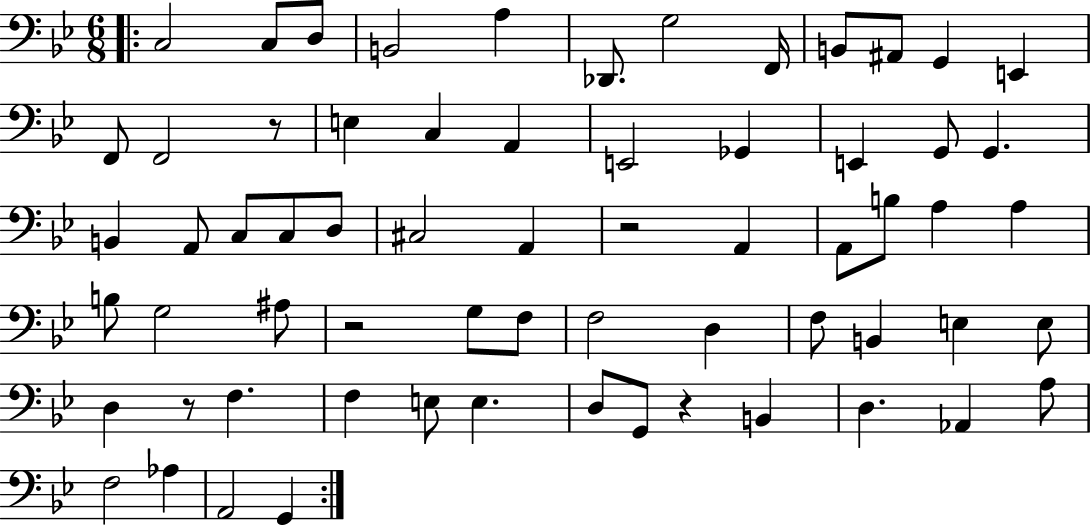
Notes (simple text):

C3/h C3/e D3/e B2/h A3/q Db2/e. G3/h F2/s B2/e A#2/e G2/q E2/q F2/e F2/h R/e E3/q C3/q A2/q E2/h Gb2/q E2/q G2/e G2/q. B2/q A2/e C3/e C3/e D3/e C#3/h A2/q R/h A2/q A2/e B3/e A3/q A3/q B3/e G3/h A#3/e R/h G3/e F3/e F3/h D3/q F3/e B2/q E3/q E3/e D3/q R/e F3/q. F3/q E3/e E3/q. D3/e G2/e R/q B2/q D3/q. Ab2/q A3/e F3/h Ab3/q A2/h G2/q